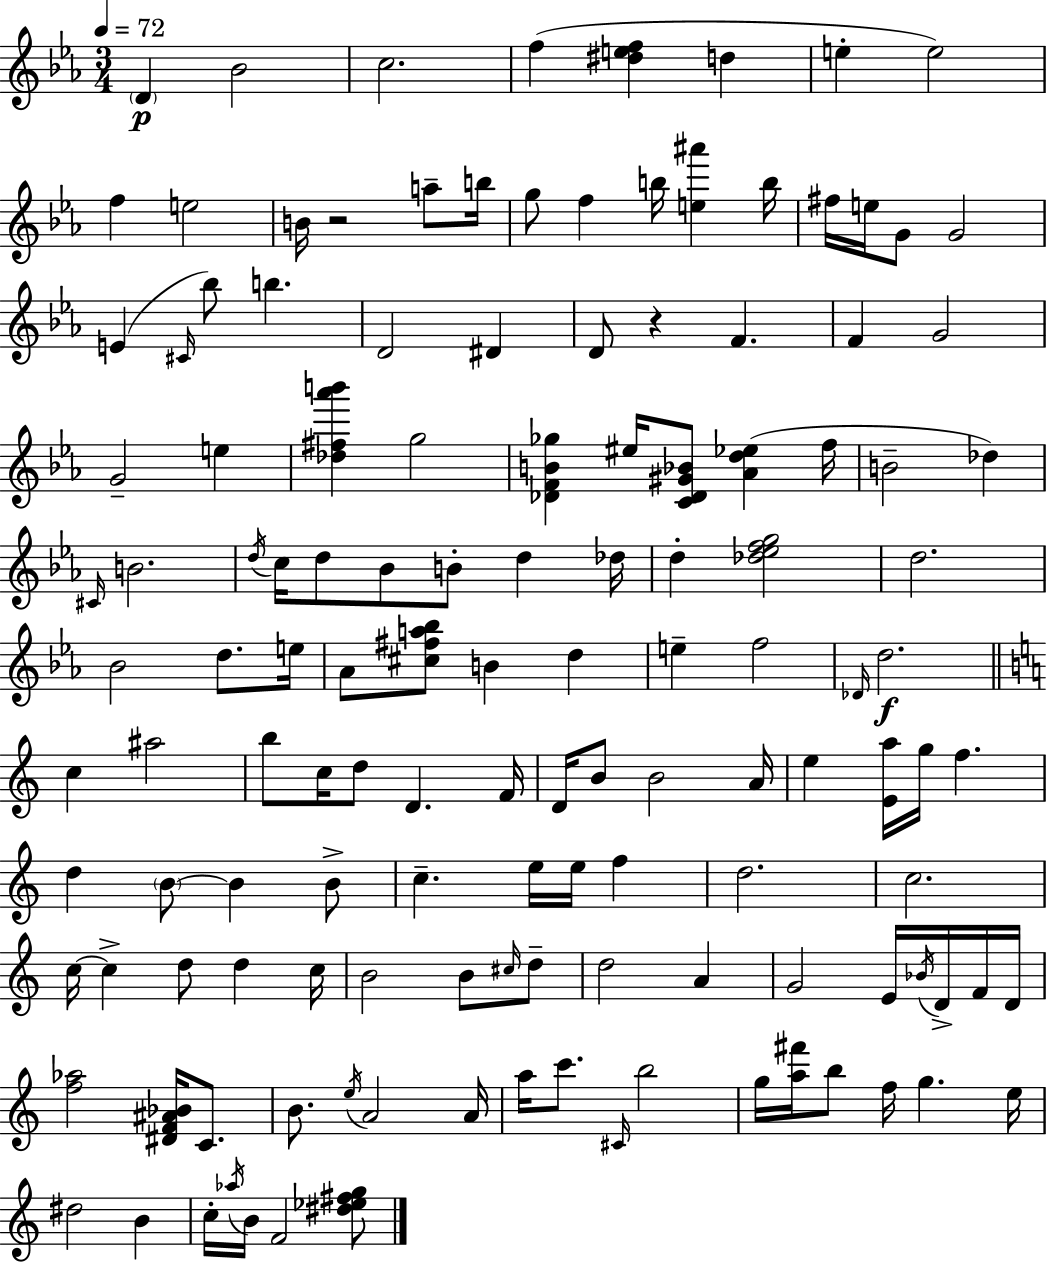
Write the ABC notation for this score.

X:1
T:
M:3/4
L:1/8
Q:1/4=72
K:Cm
!p!D2 B4 | c6 | (f2 [^d=ef]2 =d2 | .=e2 =e4) |
f2 =e4 | =B/2 z4 !tenuto!=a =b/2 | g f2 =b/2 [=e^a']2 =b/2 | ^f/2 =e/2 G G4 |
(=E2 {^C/2} b) =b3 | D4 ^D2 | D z2 F3 | F2 G4 |
!tenuto!G4 =e2 | [_d^fa'=b']2 g4 | [_DF=B_g]2 ^e/2 [C_D^G_B] ([A=d_e]2 f/2 | !tenuto!=B4 _d2) |
{^C/2} =B6 | {/d/2} c/2 d B .=B d2 _d/2 | .d2 [_defg]4 | d6 |
B4 d3/2 =e/2 | A [^c^f=ab] =B2 d2 | !tenuto!=e2 f4 | {_D/2} !f!=d6 ||
K:Am
c2 ^a4 | b c/2 d D3 F/2 | D/2 B B4 A/2 | e2 [Ea]/2 g/2 f3 |
d2 B- B2 !accent!B | !tenuto!c3 e/2 e/2 f2 | d6 | c6 |
c/2- !accent!c2 d d2 c/2 | B4 B {^c/2} !tenuto!d | d4 A2 | G4 E/2 {/_B/2} !accent!D/2 F/2 D/2 |
[f_a]4 [^DF^A_B]/2 C3/2 | B3/2 {/e/2} A4 A/2 | a/2 c'3/2 {^C/2} b4 | g/2 [a^f']/2 b =f/2 g3 e/2 |
^d4 B2 | .c/2 {/_a/2} B/2 F4 [^d_e^fg] |]